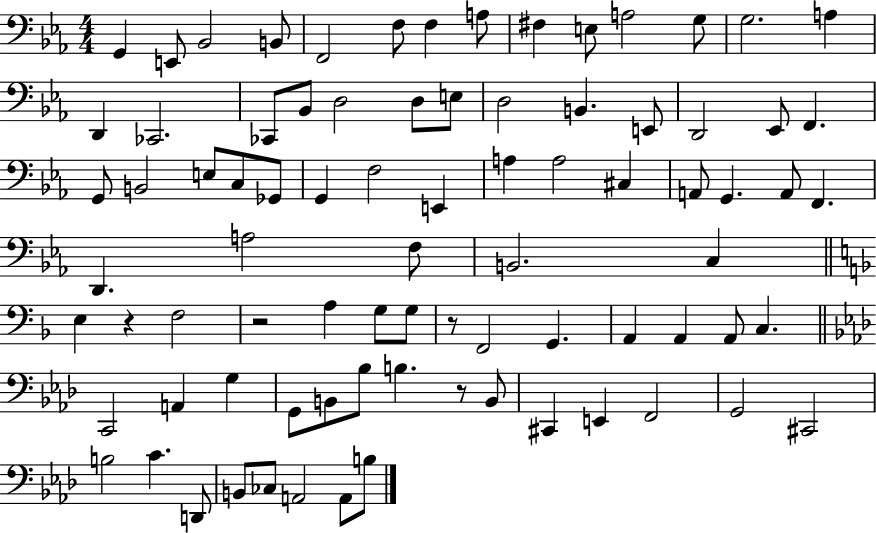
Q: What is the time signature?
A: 4/4